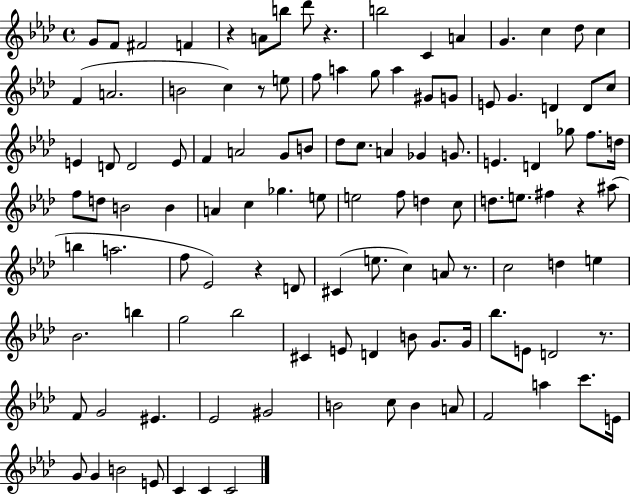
X:1
T:
M:C
L:1/8
K:Ab
G F ^F4 =F2 | z2 =A =b d' z3 | =b4 C2 =A2 | G3 c2 d c2 |
(F2 =A6 | =B4 c2) z =e | f =a2 g =a2 ^G =G | =E G3 =D2 =D c |
=E2 =D =D4 =E | F2 =A4 G =B | d c3/2 =A2 _G2 =G3/2 | =E3 =D2 _g f3/2 =d/2 |
f =d =B4 =B2 | =A2 c2 _g3 =e | =e4 f =d2 c | =d3/2 =e3/2 ^f2 z2 (^a |
=b2 =a6 | f E4) z2 =D | (^C2 =e3/2 =c2) =A z3/2 | c4 =d2 =e2 |
B6 =b2 | g4 b4 | ^C2 =E =D2 =B G3/2 G/2 | b3/2 =E =D4 z3/2 |
F G4 ^E3 | E4 ^G4 | =B4 c =B2 =A | F4 =a2 c'3/2 =E/2 |
G G2 =B4 =E | C2 C2 C4 |]